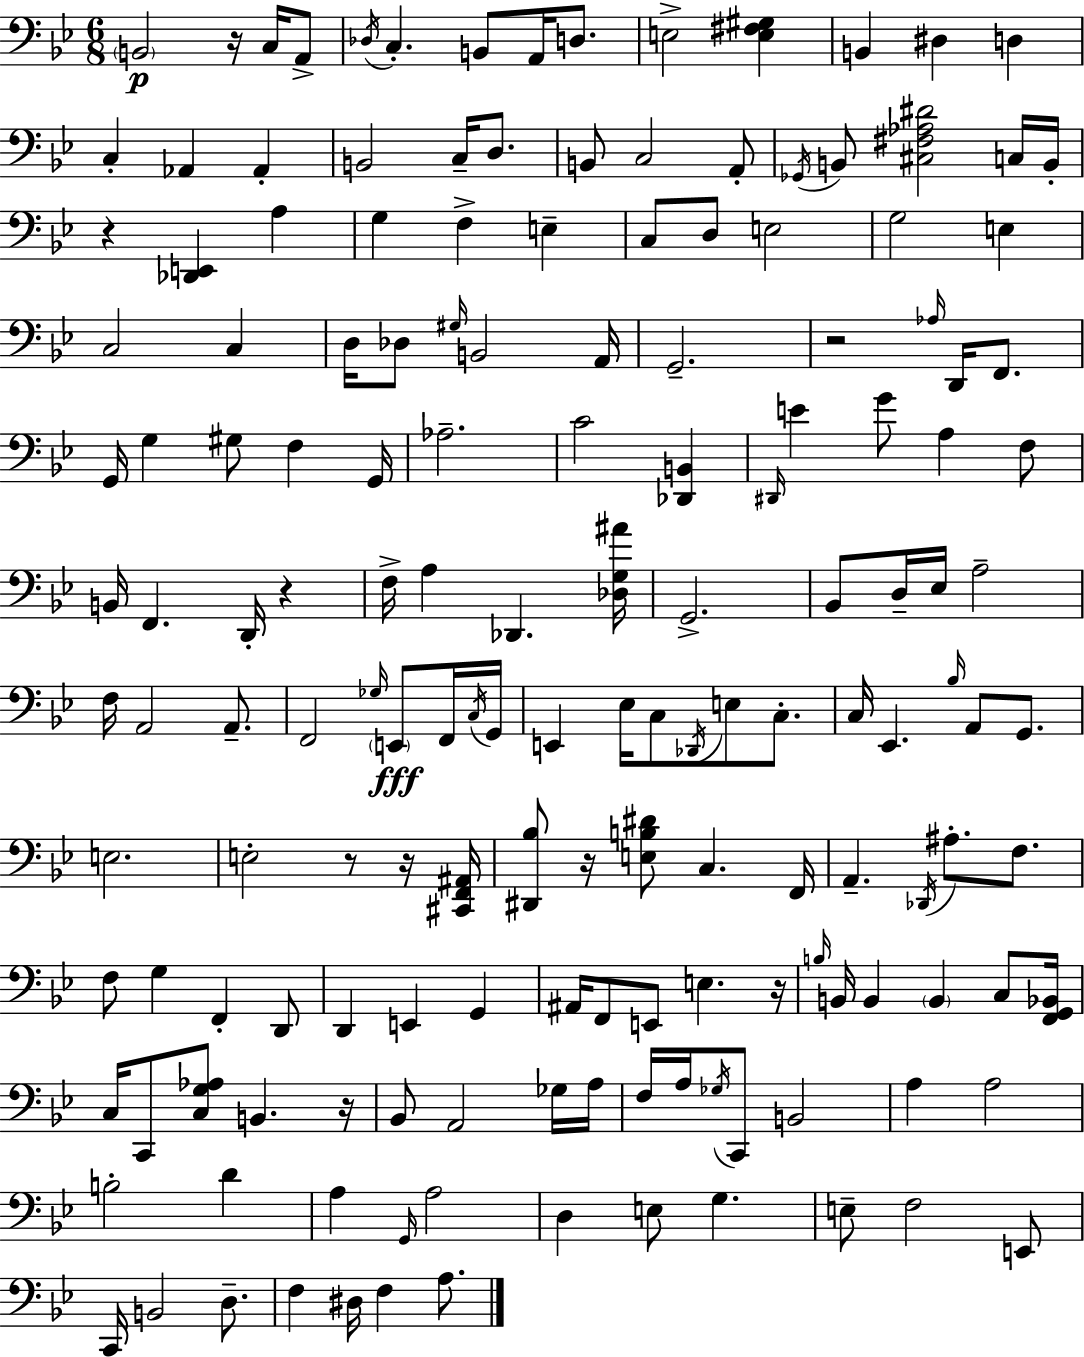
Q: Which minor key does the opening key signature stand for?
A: G minor